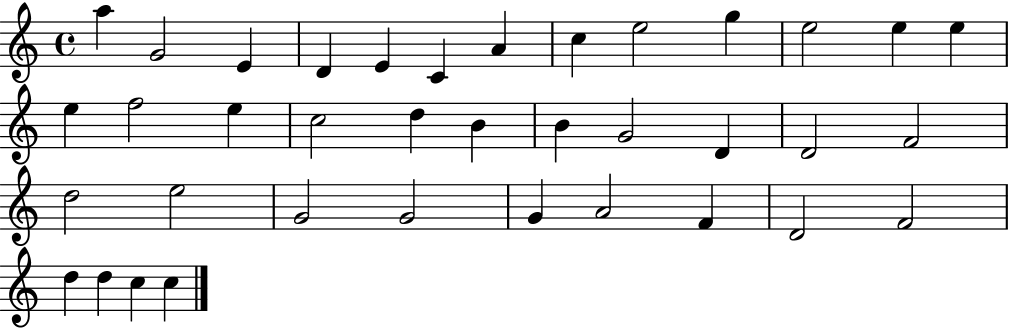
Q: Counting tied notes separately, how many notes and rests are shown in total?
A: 37